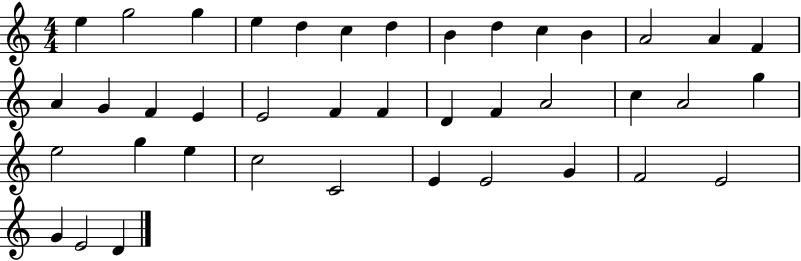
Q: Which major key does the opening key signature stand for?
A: C major